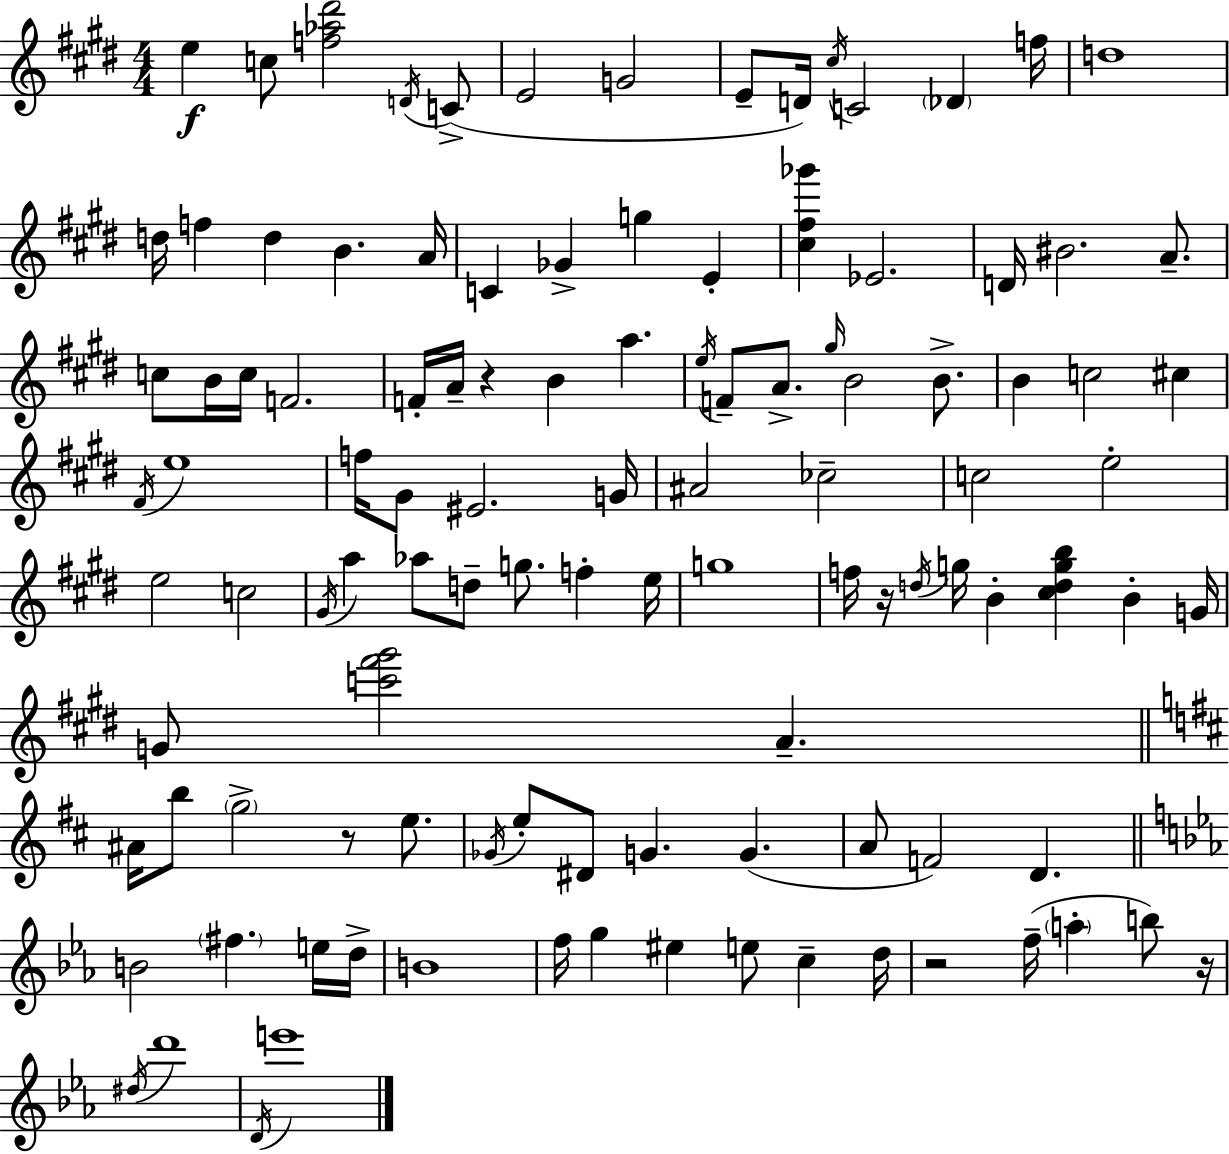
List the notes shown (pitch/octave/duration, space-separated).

E5/q C5/e [F5,Ab5,D#6]/h {D4/s} C4/e E4/h G4/h E4/e D4/s {C#5/s} C4/h Db4/q F5/s D5/w D5/s F5/q D5/q B4/q. A4/s C4/q Gb4/q G5/q E4/q [C#5,F#5,Gb6]/q Eb4/h. D4/s B#4/h. A4/e. C5/e B4/s C5/s F4/h. F4/s A4/s R/q B4/q A5/q. {E5/s} F4/e A4/e. {G#5/s} B4/h B4/e. B4/q C5/h C#5/q {F#4/s} E5/w F5/s G#4/e E#4/h. G4/s A#4/h Cb5/h C5/h E5/h E5/h C5/h {G#4/s} A5/q Ab5/e D5/e G5/e. F5/q E5/s G5/w F5/s R/s {D5/s} G5/s B4/q [C#5,D5,G5,B5]/q B4/q G4/s G4/e [C6,F#6,G#6]/h A4/q. A#4/s B5/e G5/h R/e E5/e. {Gb4/s} E5/e D#4/e G4/q. G4/q. A4/e F4/h D4/q. B4/h F#5/q. E5/s D5/s B4/w F5/s G5/q E#5/q E5/e C5/q D5/s R/h F5/s A5/q B5/e R/s {D#5/s} D6/w {D4/s} E6/w